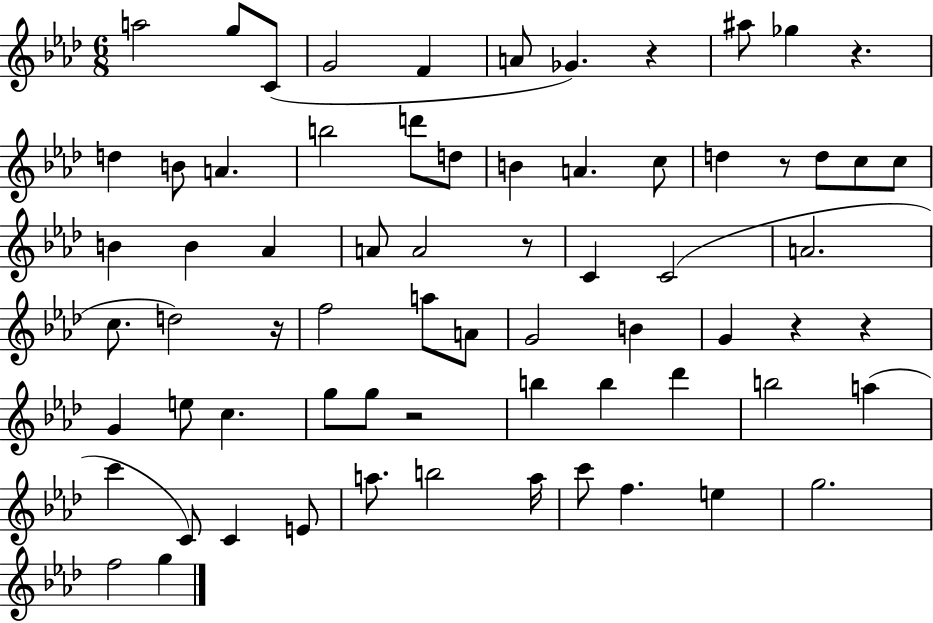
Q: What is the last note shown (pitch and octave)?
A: G5